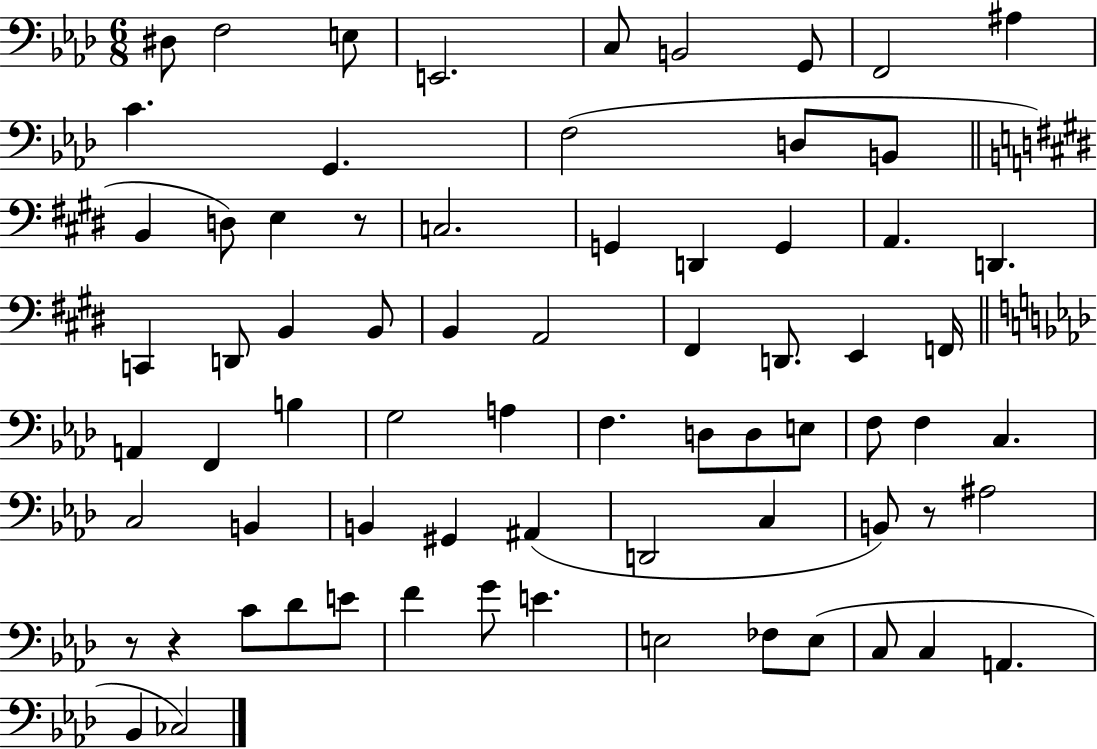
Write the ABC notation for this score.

X:1
T:
M:6/8
L:1/8
K:Ab clef=bass
^D, F,4 =E, | =E,,6 | C, =B,,4 G,, | F,,4 ^A,2 |
C3 G,,3 | (F,4 =D, =B,, ||
K:E clef=bass
B,,2 =D,) E,2 z | =C,6 | =G,,2 =D,,2 =G,,2 | A,,3 =D,,3 |
=C,,2 =D,, B,,2 B,, | B,,2 A,,4 | F,,2 =D,,3/2 E,,2 =F,,/2 ||
K:Ab clef=bass
=A,,2 F,,2 =B,2 | G,4 =A,2 | F,3 =D, =D, =E, | F, F,2 C,3 |
C,4 =B,,2 | =B,,2 ^G,,2 (^A,,2 | =D,,4 C,2 | =B,,) z ^A,4 |
z z2 C D =E | F2 G =E3 | =E,4 _F, (=E, | C, C,2 =A,,3 |
B,,2 _C,4) |]